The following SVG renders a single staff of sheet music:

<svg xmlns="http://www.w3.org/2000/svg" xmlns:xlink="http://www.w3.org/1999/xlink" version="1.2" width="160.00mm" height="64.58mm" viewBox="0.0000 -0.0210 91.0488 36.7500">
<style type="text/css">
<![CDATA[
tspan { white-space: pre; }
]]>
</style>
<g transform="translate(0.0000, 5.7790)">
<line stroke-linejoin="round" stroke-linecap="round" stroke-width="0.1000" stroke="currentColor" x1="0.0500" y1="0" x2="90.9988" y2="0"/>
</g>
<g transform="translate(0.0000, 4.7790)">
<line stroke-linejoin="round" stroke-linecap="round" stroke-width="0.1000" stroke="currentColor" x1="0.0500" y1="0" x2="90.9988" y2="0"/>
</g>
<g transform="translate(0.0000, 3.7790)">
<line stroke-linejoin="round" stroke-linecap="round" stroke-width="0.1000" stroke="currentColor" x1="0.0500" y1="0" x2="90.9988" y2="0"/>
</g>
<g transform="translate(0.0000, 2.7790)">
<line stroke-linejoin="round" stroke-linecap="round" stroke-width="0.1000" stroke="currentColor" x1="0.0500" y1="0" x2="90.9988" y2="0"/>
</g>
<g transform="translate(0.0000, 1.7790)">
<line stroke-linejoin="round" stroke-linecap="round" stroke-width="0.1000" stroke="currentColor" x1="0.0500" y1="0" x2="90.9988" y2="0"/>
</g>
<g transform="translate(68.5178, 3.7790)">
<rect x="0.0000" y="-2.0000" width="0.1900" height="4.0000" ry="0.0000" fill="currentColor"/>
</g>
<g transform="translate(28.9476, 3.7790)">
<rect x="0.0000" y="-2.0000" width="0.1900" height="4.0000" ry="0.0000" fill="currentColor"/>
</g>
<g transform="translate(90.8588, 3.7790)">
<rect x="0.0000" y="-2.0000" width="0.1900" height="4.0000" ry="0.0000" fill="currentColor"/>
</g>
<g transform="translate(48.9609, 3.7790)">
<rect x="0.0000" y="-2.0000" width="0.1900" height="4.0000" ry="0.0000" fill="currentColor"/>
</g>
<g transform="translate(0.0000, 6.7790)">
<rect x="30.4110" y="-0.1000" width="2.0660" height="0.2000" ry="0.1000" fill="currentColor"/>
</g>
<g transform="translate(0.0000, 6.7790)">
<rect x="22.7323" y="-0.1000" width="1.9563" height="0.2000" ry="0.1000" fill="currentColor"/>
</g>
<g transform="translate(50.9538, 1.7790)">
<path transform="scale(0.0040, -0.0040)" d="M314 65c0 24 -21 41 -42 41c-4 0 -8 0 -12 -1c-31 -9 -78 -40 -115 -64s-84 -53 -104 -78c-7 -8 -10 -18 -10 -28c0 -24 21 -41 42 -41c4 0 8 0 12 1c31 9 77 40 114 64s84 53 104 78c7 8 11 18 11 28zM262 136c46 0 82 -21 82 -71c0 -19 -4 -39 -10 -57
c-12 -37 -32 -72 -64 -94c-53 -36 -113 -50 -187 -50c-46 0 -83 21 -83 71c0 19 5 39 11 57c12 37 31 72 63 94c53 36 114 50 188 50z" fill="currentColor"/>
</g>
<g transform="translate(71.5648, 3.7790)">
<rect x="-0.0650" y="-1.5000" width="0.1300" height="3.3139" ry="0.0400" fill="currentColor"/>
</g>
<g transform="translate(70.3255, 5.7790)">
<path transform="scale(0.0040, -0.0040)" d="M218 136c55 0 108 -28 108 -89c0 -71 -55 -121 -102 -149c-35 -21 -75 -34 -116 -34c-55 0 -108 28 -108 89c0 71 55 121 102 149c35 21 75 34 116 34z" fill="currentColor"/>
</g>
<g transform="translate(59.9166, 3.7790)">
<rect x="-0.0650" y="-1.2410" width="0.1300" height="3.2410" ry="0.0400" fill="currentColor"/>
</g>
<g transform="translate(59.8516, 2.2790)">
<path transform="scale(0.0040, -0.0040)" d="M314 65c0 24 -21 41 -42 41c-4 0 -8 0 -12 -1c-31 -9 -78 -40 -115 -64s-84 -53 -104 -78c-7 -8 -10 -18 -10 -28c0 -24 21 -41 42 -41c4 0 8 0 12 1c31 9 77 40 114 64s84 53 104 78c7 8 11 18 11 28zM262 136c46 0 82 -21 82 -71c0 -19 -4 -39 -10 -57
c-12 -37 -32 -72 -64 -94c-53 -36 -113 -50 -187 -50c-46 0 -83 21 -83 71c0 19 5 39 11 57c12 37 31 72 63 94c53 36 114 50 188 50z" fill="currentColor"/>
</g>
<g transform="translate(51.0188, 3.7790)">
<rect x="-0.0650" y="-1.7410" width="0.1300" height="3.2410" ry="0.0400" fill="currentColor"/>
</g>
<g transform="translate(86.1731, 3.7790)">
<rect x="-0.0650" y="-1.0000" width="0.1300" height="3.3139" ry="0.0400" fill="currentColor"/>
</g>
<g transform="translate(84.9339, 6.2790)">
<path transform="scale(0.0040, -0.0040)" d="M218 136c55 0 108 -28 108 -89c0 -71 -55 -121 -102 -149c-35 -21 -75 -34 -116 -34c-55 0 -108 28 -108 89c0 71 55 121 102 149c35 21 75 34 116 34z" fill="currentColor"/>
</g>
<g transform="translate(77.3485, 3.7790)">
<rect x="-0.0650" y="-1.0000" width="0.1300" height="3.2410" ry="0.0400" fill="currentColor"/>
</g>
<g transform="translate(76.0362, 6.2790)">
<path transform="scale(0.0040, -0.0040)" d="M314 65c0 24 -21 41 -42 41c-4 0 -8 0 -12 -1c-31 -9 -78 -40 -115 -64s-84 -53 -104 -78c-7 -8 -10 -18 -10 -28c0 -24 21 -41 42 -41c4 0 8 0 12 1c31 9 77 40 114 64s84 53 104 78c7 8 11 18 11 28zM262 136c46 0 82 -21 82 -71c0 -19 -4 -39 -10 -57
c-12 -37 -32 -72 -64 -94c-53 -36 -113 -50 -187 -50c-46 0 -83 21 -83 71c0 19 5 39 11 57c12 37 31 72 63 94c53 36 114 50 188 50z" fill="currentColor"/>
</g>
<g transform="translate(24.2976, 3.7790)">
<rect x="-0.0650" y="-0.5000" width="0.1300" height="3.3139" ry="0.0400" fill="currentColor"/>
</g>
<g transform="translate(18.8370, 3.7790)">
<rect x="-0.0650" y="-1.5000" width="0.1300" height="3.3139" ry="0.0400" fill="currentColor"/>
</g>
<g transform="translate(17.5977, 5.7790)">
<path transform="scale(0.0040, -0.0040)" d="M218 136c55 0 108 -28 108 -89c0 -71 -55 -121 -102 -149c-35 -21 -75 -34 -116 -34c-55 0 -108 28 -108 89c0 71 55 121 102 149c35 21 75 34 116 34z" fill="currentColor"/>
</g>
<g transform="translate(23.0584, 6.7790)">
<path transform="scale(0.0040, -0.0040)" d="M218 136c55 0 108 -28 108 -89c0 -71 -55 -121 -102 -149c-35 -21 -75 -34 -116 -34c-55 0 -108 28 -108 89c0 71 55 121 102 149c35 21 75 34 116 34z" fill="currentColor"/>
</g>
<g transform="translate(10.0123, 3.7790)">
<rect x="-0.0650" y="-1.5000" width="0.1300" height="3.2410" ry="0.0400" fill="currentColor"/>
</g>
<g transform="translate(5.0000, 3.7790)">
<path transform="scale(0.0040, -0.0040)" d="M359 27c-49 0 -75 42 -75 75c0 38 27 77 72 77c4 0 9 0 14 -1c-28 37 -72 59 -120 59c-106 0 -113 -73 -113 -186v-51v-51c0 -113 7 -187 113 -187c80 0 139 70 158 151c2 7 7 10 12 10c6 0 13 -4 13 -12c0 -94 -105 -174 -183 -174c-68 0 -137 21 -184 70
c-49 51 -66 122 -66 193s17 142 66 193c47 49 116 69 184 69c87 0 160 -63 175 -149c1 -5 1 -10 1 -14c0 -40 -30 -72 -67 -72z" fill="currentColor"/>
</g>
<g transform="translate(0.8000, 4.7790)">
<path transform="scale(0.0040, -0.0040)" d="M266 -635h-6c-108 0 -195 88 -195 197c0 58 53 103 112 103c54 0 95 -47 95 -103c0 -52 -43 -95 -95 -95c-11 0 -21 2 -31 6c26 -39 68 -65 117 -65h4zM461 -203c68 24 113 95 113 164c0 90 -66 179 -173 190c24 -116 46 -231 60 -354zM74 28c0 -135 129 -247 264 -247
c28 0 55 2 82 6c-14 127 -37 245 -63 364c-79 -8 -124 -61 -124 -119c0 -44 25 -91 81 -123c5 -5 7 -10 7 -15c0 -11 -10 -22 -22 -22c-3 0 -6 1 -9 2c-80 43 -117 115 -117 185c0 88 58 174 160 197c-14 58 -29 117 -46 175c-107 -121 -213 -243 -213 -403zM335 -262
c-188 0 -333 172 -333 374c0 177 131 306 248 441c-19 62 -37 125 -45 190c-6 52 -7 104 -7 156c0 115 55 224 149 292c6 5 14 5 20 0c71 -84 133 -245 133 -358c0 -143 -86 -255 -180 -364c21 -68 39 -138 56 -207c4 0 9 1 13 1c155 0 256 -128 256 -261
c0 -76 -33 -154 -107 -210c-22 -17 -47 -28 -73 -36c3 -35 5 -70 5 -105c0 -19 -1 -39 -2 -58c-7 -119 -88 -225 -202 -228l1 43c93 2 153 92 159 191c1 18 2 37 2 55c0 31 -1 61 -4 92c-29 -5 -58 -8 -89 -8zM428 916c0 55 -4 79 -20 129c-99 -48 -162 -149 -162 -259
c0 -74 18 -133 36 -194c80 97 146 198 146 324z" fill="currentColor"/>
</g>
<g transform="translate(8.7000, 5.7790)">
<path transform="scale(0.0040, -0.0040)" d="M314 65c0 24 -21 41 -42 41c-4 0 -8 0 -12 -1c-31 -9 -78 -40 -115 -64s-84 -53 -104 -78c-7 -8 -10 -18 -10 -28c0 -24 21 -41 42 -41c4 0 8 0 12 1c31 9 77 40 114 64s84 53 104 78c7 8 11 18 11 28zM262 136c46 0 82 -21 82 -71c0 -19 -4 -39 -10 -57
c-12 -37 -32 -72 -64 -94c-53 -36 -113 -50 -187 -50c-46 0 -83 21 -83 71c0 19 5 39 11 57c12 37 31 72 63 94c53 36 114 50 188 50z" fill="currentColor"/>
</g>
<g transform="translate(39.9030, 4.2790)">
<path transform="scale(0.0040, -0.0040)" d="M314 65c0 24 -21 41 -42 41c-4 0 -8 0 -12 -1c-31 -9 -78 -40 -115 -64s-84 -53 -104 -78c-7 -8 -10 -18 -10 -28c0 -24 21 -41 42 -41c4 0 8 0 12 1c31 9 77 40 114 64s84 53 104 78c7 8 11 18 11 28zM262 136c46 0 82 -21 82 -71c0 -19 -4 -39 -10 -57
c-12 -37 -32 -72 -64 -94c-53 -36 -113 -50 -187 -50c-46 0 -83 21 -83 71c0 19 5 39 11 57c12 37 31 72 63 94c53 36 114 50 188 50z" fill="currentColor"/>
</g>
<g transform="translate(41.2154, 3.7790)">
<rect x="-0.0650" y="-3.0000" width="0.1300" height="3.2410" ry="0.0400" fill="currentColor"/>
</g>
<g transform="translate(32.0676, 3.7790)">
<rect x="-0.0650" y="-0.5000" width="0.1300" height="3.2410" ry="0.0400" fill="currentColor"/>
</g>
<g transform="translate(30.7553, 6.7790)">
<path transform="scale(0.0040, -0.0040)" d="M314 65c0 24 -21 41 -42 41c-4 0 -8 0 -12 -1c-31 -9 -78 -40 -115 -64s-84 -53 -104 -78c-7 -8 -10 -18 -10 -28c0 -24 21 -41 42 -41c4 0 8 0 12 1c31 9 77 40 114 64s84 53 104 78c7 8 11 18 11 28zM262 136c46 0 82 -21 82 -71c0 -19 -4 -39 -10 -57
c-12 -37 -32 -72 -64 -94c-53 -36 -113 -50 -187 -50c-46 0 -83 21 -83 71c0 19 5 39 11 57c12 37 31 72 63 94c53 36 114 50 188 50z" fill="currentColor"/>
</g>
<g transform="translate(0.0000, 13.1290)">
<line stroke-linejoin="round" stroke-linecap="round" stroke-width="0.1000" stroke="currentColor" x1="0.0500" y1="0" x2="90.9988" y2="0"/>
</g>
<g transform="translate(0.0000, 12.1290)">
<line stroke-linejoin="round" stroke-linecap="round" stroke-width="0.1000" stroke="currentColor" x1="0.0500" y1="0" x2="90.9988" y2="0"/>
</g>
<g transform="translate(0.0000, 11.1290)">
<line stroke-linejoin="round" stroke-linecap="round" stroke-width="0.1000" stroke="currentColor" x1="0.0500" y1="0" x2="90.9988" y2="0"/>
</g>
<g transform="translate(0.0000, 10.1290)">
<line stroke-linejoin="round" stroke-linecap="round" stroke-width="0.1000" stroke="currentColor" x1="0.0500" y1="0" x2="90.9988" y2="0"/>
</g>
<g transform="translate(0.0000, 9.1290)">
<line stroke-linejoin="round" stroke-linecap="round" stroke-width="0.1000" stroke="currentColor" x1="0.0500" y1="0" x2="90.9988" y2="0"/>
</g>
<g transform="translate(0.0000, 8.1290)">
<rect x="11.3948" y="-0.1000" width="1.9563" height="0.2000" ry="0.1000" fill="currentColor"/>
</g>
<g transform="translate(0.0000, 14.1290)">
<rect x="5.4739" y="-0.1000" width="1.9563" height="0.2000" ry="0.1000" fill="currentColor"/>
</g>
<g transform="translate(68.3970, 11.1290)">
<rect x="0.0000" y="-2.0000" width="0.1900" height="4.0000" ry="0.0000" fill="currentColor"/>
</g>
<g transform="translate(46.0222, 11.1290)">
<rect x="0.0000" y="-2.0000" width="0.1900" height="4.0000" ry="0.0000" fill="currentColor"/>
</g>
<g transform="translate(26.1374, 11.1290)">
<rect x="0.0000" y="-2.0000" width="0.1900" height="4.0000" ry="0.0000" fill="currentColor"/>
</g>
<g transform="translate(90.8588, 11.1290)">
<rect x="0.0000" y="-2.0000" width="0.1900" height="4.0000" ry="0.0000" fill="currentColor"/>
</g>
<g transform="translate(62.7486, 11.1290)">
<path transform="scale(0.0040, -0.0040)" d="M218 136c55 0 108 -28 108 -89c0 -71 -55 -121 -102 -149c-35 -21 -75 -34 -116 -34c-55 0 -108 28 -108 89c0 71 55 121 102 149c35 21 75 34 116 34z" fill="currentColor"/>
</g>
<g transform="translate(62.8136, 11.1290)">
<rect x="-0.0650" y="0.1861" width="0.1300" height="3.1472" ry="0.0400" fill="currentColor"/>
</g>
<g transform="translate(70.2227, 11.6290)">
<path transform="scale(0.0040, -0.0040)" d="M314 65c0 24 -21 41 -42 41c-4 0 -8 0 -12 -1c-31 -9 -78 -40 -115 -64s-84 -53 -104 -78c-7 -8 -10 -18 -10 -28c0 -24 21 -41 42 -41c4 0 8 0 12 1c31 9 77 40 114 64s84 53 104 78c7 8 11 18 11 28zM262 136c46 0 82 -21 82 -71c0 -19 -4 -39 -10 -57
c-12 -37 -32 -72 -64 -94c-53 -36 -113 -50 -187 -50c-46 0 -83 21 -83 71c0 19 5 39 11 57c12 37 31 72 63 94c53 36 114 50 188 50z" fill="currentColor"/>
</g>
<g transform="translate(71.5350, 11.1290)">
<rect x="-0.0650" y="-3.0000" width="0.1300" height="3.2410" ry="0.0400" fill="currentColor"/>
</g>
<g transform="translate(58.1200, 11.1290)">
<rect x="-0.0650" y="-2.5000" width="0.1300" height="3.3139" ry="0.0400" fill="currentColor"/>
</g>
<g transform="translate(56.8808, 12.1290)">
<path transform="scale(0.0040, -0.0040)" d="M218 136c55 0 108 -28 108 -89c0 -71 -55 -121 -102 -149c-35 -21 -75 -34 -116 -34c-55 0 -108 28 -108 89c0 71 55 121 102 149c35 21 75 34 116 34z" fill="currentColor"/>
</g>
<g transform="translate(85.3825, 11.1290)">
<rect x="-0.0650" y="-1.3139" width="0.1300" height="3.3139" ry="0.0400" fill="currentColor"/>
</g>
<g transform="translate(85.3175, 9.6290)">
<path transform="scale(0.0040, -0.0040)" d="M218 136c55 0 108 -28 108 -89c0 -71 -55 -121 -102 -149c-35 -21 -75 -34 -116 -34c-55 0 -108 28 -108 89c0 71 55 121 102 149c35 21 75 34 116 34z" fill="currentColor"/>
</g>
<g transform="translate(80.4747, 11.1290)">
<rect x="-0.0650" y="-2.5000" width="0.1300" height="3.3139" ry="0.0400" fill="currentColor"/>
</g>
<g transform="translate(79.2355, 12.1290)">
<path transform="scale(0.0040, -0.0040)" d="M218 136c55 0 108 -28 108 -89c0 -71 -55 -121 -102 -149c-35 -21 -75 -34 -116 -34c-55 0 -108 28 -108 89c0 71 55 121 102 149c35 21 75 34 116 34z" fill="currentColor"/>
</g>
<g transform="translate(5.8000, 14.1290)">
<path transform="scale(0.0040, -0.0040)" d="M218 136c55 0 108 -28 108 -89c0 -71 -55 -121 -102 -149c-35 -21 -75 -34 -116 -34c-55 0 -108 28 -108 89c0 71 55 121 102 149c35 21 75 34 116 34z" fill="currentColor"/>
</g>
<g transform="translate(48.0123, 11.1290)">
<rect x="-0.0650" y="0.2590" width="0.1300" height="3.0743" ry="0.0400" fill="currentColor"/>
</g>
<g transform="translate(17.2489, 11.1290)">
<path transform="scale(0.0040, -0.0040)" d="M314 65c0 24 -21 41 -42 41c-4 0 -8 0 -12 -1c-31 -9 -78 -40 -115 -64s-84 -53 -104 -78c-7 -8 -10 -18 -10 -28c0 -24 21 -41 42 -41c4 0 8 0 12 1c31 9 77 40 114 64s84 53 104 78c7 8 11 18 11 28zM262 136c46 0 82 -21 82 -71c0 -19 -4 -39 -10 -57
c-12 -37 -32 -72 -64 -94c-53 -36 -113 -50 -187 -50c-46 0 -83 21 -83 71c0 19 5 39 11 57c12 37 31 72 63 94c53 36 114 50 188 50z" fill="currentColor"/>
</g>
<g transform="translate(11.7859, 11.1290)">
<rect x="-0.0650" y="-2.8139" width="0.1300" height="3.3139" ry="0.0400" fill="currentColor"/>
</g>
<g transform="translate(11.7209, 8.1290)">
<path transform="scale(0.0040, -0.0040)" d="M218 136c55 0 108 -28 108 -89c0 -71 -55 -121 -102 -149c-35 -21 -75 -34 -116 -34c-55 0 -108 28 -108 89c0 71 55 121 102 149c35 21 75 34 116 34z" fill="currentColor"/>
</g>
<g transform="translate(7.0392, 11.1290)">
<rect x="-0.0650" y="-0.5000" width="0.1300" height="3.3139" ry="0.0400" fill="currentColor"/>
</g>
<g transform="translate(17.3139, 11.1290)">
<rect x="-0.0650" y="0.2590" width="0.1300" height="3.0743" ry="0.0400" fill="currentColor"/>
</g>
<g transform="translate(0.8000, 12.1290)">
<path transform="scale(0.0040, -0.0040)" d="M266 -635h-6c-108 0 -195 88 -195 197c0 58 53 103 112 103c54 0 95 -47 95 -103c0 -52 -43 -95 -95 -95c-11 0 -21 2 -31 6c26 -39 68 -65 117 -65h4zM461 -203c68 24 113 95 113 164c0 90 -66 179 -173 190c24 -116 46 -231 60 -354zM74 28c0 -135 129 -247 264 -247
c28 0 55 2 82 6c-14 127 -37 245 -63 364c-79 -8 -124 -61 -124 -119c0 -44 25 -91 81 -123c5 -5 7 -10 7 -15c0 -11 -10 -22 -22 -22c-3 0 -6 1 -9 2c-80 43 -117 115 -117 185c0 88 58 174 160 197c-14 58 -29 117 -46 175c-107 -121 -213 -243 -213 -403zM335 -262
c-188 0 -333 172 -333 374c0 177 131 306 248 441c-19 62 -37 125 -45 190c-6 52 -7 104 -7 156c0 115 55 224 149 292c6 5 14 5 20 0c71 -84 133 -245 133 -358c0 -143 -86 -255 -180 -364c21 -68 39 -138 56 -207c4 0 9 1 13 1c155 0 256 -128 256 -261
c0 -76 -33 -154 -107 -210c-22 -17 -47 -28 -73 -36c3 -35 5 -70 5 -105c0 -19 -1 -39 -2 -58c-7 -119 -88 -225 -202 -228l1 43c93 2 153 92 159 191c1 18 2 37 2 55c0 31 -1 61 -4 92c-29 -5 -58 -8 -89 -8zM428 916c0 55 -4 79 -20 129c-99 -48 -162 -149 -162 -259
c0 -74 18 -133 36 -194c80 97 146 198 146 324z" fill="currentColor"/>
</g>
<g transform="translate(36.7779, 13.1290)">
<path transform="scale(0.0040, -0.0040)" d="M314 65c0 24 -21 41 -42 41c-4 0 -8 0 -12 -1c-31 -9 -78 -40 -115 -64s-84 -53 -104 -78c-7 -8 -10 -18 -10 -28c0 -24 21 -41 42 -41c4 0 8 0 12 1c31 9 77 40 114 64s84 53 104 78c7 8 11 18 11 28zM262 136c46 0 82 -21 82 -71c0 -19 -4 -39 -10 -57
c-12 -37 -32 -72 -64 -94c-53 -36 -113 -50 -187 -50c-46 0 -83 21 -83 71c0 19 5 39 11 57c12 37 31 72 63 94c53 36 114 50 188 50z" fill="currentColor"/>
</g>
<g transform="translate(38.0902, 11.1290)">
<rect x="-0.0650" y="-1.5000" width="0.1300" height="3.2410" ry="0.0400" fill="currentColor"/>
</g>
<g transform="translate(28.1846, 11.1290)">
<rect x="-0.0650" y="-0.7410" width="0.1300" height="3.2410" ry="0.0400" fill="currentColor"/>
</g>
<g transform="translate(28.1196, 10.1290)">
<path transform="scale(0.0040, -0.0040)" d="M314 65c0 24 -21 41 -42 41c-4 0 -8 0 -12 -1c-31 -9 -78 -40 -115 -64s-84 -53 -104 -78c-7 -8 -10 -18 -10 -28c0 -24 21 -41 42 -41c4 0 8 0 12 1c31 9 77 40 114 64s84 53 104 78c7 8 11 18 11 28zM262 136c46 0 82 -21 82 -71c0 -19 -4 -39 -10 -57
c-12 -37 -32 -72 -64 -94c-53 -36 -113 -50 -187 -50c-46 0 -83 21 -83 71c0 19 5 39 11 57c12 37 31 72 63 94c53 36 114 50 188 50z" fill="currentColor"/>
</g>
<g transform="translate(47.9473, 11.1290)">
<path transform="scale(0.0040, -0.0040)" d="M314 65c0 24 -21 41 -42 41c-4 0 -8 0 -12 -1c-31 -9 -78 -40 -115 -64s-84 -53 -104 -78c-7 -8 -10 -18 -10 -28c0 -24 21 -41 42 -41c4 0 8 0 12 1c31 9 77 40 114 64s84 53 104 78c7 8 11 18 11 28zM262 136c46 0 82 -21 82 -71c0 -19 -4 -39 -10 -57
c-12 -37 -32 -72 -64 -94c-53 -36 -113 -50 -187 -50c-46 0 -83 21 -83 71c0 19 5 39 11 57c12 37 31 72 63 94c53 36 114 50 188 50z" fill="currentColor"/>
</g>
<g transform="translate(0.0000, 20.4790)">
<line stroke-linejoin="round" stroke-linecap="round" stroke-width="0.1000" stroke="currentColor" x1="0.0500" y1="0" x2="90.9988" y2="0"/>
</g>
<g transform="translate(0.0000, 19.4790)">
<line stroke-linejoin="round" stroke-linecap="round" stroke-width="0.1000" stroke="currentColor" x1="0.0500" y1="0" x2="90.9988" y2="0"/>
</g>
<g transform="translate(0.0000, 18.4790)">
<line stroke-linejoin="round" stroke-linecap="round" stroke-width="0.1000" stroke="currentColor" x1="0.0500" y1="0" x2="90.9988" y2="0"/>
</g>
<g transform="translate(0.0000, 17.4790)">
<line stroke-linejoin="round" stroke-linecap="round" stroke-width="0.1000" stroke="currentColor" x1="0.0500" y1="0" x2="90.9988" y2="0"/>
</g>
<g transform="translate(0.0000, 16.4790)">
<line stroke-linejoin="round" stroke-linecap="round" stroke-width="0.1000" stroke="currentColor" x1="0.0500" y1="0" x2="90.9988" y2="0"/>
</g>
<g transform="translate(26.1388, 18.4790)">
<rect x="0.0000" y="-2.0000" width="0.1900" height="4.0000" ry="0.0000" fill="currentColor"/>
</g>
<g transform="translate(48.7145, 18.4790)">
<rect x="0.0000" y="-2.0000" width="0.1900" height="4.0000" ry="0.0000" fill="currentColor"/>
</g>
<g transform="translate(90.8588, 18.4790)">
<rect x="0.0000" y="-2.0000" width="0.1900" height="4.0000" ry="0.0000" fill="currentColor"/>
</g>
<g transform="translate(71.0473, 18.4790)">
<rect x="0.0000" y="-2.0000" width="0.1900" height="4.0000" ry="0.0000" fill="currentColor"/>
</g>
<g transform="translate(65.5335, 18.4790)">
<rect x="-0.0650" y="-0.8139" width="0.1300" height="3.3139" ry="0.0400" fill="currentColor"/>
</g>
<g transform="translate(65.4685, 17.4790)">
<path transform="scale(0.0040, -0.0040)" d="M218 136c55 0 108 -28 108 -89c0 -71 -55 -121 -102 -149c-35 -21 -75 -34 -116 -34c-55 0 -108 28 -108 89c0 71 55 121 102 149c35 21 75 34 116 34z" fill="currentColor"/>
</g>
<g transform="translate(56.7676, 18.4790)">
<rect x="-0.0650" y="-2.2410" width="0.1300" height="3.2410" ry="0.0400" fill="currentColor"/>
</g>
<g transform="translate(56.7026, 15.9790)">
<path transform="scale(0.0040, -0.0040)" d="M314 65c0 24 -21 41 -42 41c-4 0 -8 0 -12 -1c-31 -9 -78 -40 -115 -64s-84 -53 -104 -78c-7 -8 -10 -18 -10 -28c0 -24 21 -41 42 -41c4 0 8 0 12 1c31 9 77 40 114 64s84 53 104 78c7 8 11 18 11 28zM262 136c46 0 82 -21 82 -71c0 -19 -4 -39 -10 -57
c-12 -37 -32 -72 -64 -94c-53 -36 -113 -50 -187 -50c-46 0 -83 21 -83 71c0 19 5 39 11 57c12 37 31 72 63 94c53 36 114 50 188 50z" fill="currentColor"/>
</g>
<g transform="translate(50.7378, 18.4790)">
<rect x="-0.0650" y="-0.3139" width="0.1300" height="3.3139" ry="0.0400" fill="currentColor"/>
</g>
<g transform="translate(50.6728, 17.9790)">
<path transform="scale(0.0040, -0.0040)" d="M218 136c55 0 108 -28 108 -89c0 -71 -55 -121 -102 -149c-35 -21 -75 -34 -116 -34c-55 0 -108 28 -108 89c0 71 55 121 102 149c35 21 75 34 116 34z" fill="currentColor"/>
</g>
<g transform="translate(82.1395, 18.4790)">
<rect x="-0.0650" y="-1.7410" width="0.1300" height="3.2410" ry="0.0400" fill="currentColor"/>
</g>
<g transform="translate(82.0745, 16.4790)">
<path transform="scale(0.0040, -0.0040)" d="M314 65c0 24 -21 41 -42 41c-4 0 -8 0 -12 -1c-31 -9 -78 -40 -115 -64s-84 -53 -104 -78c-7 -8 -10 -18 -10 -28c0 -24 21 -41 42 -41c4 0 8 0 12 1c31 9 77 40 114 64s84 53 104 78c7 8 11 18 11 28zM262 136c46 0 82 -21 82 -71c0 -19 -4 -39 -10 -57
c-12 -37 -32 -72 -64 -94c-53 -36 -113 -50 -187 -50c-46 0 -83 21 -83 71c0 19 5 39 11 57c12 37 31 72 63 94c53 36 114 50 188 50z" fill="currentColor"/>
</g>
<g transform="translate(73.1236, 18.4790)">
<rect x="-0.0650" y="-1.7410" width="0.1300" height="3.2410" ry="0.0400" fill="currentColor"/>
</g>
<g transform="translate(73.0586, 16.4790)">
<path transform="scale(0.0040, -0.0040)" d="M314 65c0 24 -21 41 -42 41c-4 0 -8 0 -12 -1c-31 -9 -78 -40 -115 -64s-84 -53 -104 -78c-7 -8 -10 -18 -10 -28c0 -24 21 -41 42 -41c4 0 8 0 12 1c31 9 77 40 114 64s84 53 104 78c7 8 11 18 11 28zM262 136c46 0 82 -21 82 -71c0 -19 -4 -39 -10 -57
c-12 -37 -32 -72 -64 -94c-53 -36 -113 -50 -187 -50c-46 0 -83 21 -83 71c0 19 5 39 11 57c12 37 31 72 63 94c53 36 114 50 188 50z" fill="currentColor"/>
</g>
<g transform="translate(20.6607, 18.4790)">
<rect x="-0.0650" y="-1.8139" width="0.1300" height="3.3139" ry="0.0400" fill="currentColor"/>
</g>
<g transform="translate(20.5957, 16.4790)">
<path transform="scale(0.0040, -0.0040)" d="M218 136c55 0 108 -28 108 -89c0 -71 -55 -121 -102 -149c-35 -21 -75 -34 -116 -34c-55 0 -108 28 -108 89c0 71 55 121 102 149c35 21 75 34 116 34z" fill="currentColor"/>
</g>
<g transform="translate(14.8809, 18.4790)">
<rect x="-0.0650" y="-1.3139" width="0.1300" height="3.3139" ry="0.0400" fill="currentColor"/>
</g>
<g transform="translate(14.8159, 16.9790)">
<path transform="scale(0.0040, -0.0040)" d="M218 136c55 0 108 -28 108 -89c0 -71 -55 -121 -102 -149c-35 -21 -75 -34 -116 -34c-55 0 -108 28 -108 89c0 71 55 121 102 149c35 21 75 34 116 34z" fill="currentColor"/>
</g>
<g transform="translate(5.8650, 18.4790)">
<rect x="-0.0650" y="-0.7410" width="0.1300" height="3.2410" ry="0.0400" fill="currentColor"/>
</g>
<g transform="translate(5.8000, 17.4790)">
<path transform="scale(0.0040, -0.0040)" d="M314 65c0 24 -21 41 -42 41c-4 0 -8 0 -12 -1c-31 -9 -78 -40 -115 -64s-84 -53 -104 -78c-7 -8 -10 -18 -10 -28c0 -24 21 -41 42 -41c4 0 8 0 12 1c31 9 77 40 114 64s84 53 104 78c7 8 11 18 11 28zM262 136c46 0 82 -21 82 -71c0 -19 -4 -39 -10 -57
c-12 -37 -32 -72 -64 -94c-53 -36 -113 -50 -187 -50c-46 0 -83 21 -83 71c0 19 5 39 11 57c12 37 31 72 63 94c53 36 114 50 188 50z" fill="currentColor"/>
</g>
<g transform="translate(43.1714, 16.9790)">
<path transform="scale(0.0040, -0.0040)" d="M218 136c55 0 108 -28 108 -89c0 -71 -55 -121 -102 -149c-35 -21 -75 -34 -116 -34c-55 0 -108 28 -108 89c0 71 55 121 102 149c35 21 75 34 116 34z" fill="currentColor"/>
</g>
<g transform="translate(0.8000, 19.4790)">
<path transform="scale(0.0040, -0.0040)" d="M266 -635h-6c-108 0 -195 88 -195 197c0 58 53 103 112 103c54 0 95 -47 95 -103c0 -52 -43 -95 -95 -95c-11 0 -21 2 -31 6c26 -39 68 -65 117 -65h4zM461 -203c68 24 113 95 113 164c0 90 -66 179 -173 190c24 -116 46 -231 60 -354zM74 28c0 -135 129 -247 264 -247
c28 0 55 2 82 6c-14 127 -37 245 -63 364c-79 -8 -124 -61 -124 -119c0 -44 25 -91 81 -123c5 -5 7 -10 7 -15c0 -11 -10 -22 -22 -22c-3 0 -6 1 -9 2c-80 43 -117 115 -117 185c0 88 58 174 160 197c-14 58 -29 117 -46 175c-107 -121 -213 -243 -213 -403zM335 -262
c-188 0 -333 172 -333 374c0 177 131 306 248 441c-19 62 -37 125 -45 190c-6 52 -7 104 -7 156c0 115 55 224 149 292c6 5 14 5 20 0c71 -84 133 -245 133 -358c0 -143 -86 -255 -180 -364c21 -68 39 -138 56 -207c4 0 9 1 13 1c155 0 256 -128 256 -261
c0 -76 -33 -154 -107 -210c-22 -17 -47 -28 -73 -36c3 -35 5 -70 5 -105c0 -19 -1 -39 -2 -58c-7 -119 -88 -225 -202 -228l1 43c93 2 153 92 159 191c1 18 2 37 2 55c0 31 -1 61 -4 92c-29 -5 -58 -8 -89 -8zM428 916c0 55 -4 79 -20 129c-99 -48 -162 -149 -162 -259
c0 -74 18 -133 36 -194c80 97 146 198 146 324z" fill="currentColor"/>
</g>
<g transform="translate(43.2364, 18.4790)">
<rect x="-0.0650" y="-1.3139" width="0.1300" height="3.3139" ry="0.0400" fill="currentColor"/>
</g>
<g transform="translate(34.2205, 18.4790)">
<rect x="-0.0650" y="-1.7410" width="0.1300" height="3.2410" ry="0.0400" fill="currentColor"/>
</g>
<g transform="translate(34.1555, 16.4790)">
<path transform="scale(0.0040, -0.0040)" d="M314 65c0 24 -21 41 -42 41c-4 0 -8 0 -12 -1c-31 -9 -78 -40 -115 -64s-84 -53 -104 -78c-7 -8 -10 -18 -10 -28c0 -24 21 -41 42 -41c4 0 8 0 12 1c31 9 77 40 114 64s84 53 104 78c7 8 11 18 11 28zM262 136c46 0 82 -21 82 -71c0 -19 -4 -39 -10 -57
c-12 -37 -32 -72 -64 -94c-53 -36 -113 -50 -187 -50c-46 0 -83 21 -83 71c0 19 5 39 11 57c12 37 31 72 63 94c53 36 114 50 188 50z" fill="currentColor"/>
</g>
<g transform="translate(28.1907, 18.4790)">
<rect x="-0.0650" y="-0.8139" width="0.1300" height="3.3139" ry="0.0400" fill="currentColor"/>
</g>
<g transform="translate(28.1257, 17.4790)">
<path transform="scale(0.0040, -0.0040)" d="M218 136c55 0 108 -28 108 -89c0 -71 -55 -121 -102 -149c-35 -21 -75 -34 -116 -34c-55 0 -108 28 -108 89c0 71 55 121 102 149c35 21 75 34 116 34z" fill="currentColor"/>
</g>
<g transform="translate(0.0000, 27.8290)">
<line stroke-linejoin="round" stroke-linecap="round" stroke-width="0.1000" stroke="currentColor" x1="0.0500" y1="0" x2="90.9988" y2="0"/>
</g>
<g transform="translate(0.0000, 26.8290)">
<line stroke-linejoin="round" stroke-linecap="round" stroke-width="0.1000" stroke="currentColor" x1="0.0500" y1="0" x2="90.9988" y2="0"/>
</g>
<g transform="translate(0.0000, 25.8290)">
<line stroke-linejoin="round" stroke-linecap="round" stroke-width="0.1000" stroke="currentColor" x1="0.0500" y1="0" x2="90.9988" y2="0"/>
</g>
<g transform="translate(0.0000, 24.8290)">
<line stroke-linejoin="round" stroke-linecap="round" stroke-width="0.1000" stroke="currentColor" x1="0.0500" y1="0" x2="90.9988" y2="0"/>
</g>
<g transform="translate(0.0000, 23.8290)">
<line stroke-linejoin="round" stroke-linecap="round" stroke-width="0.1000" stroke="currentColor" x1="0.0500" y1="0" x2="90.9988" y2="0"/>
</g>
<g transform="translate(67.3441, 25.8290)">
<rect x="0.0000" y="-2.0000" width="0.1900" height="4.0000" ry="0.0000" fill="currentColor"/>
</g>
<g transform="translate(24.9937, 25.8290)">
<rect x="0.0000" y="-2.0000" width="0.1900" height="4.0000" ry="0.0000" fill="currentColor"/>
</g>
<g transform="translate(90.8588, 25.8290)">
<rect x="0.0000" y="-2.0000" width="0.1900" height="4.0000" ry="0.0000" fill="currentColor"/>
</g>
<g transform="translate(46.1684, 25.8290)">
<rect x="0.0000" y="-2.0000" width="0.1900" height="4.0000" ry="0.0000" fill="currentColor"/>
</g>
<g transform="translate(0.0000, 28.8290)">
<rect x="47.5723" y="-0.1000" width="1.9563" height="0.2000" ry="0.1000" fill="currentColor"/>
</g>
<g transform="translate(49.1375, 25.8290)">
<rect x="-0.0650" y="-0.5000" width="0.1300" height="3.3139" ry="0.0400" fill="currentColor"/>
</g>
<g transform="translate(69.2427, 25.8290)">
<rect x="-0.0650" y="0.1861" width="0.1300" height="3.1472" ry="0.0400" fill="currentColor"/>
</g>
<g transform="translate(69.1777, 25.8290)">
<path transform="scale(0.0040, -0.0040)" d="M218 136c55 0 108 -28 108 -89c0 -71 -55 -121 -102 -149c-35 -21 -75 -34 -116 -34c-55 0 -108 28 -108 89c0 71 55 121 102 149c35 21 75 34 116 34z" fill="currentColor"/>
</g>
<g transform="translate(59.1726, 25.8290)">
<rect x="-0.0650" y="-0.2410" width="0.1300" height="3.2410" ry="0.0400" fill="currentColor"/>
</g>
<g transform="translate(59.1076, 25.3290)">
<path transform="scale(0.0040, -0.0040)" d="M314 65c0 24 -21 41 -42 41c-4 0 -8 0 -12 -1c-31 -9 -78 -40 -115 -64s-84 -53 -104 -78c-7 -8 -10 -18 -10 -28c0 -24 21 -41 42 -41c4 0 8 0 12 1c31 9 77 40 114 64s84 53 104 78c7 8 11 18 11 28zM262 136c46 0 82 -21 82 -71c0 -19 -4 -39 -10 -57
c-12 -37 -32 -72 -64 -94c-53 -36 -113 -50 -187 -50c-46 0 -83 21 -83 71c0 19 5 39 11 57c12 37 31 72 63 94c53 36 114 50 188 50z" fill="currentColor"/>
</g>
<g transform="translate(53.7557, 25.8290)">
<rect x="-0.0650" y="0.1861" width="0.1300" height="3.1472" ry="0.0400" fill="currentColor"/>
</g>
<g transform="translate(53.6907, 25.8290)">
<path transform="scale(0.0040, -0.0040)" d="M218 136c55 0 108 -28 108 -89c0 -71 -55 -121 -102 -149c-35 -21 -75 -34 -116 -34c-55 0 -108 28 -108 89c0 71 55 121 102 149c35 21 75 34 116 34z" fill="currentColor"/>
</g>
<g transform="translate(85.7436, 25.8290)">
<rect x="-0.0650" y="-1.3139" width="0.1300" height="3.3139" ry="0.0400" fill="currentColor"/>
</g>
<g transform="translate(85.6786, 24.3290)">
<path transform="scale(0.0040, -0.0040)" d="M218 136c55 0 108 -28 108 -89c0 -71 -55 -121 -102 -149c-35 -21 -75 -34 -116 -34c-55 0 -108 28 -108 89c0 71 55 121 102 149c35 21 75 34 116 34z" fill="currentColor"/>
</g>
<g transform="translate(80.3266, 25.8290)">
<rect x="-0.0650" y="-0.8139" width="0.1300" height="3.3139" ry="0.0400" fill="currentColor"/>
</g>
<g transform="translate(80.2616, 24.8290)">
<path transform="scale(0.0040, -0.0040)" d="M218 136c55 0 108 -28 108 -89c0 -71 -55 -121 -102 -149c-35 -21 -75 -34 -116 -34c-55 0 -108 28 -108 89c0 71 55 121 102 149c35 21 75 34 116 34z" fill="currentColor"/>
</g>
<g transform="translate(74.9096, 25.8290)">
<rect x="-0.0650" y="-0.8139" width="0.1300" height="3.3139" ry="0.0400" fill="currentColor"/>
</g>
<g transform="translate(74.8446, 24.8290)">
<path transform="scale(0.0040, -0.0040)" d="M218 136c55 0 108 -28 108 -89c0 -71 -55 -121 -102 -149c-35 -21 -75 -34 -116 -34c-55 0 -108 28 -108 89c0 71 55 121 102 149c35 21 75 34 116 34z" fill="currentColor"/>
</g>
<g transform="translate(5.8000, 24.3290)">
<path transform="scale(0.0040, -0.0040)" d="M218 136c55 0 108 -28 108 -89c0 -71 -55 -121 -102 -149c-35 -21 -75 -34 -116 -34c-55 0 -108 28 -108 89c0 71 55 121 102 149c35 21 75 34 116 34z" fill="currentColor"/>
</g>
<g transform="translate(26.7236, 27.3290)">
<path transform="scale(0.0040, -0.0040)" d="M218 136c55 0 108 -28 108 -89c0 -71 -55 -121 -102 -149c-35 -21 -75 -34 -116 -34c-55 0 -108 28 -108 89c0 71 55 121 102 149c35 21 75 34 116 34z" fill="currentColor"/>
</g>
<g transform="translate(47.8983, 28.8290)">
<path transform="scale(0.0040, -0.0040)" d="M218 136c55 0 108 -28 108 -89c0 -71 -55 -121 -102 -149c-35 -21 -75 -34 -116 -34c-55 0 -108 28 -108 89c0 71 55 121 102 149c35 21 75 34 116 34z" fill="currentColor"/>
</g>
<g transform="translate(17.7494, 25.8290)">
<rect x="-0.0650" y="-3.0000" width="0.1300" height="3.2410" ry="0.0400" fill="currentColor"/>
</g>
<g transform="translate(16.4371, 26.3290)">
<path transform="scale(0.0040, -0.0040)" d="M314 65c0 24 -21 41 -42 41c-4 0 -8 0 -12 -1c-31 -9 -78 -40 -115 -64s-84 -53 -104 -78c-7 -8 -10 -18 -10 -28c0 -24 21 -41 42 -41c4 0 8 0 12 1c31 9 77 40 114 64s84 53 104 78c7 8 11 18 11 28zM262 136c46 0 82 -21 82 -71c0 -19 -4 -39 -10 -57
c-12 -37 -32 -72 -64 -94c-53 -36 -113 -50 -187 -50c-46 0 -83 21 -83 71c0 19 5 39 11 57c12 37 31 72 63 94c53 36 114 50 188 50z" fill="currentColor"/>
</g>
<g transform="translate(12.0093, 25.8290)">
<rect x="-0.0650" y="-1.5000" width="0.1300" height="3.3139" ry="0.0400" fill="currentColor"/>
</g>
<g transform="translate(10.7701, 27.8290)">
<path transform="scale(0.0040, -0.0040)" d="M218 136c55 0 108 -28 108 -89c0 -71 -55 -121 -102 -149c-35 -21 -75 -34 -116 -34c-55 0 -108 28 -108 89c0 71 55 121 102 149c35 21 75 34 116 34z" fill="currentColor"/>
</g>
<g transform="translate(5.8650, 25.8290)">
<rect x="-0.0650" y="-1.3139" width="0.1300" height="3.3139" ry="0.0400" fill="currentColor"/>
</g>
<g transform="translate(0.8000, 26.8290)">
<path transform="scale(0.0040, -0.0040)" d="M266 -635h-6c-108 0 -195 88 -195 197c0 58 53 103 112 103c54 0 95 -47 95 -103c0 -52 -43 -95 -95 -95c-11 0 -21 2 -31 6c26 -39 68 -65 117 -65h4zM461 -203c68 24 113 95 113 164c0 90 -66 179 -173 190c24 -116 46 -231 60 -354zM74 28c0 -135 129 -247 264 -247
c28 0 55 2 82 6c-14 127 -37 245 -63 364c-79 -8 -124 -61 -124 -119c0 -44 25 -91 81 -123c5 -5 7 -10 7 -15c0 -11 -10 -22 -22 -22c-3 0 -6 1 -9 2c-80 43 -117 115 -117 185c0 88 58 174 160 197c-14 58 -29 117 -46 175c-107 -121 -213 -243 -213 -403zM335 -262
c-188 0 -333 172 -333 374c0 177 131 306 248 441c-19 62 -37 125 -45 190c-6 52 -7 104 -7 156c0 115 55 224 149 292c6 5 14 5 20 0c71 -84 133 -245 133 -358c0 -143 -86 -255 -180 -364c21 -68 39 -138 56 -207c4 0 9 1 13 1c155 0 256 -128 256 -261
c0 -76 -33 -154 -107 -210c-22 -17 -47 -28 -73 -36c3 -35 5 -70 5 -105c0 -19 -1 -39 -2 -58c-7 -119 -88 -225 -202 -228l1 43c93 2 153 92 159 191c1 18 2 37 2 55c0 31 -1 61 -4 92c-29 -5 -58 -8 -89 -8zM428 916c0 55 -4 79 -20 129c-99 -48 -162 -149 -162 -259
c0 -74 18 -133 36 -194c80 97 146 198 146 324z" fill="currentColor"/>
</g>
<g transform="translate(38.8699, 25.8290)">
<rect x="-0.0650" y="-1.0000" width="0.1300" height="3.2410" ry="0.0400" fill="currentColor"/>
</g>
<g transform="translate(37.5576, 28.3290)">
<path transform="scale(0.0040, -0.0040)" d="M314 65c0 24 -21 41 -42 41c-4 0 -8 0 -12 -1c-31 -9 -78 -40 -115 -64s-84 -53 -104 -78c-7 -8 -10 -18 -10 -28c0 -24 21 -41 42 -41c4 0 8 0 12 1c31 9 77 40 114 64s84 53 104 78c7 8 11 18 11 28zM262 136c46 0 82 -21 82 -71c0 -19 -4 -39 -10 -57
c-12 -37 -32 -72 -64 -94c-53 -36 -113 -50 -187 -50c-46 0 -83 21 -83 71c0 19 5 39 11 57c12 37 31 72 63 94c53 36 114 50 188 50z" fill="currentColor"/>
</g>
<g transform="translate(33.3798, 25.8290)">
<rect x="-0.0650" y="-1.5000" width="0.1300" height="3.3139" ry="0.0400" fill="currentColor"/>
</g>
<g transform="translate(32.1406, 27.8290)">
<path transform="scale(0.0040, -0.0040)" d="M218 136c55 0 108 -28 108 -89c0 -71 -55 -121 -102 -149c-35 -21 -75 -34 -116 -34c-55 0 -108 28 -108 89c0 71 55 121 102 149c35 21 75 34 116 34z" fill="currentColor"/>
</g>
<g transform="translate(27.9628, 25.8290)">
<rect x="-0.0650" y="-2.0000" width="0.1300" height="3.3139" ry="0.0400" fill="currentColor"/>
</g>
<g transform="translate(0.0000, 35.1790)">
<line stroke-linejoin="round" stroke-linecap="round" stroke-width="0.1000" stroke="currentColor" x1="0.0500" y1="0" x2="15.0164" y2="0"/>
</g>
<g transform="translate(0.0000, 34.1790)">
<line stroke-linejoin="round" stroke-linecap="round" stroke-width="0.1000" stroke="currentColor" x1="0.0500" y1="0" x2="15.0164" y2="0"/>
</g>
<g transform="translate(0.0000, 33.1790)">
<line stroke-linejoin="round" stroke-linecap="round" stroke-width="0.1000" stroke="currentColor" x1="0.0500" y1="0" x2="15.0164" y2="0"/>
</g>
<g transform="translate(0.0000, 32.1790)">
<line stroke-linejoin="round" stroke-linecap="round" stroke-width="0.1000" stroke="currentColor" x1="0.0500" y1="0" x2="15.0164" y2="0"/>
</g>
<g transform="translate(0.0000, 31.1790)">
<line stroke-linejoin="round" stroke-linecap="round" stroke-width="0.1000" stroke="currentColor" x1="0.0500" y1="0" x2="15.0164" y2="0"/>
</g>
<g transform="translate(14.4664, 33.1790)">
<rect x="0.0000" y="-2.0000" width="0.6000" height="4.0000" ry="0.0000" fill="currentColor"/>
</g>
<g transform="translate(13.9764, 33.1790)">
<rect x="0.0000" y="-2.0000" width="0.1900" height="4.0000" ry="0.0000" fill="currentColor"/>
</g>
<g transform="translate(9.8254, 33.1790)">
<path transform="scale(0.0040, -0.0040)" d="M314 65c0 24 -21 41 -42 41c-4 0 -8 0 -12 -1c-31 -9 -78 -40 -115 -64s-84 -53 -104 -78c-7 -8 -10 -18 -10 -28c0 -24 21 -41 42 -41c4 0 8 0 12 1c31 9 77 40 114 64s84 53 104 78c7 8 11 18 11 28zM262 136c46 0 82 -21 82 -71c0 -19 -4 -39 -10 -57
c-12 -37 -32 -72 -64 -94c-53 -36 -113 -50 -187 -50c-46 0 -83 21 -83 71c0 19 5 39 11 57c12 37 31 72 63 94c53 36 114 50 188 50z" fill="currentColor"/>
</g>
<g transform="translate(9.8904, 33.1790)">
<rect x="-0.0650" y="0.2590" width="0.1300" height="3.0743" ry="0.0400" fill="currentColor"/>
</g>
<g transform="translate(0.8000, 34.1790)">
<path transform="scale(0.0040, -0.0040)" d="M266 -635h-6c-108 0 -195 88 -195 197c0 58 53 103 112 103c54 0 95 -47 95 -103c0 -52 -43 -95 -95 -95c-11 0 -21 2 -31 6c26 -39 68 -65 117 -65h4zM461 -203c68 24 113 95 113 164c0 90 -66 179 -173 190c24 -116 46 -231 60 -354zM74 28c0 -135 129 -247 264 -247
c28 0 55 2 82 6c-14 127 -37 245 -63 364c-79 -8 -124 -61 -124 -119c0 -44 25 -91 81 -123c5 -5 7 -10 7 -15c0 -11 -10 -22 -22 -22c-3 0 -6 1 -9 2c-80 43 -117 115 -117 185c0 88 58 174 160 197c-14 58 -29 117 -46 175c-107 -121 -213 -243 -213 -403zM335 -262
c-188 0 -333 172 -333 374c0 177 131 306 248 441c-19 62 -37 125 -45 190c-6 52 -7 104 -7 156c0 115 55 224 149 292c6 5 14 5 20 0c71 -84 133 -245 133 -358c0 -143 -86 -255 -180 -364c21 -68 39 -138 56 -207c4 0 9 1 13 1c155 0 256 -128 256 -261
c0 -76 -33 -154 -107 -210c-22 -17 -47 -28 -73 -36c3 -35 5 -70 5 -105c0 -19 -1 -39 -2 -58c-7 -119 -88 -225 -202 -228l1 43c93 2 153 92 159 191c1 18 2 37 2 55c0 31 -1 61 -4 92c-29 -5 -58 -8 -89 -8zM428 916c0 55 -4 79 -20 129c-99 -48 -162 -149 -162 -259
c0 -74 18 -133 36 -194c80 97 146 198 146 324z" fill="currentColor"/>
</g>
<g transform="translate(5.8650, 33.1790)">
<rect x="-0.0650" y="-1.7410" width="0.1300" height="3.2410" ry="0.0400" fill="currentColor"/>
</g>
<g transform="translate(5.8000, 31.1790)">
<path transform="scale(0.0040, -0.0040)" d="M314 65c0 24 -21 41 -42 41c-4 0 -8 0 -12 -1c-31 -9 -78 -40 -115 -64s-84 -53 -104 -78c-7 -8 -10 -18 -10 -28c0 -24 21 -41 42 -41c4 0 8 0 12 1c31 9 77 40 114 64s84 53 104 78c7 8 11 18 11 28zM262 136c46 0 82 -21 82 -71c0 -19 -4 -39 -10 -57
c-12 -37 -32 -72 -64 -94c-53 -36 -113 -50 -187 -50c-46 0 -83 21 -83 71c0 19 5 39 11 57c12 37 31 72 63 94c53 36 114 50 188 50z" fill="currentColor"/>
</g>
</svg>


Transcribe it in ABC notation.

X:1
T:
M:C
L:1/8
K:C
E4 E2 C2 | C4 A4 | f4 e4 | E2 D4 D2 |
C2 a2 B4 | d4 E4 | B4 G2 B2 | A4 G2 e2 |
d4 e2 f2 | d2 f4 e2 | c2 g4 d2 | f4 f4 |
e2 E2 A4 | F2 E2 D4 | C2 B2 c4 | B2 d2 d2 e2 |
f4 B4 |]